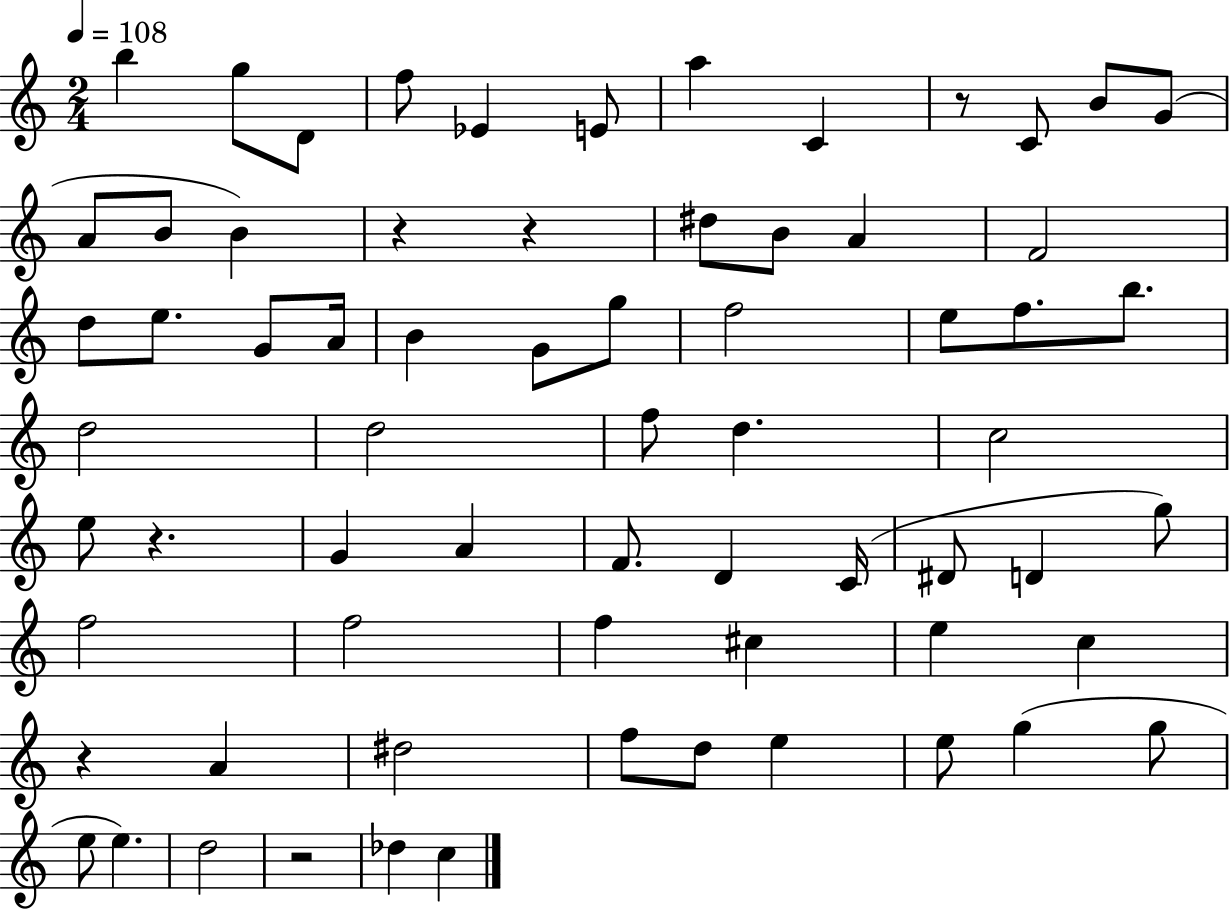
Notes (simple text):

B5/q G5/e D4/e F5/e Eb4/q E4/e A5/q C4/q R/e C4/e B4/e G4/e A4/e B4/e B4/q R/q R/q D#5/e B4/e A4/q F4/h D5/e E5/e. G4/e A4/s B4/q G4/e G5/e F5/h E5/e F5/e. B5/e. D5/h D5/h F5/e D5/q. C5/h E5/e R/q. G4/q A4/q F4/e. D4/q C4/s D#4/e D4/q G5/e F5/h F5/h F5/q C#5/q E5/q C5/q R/q A4/q D#5/h F5/e D5/e E5/q E5/e G5/q G5/e E5/e E5/q. D5/h R/h Db5/q C5/q